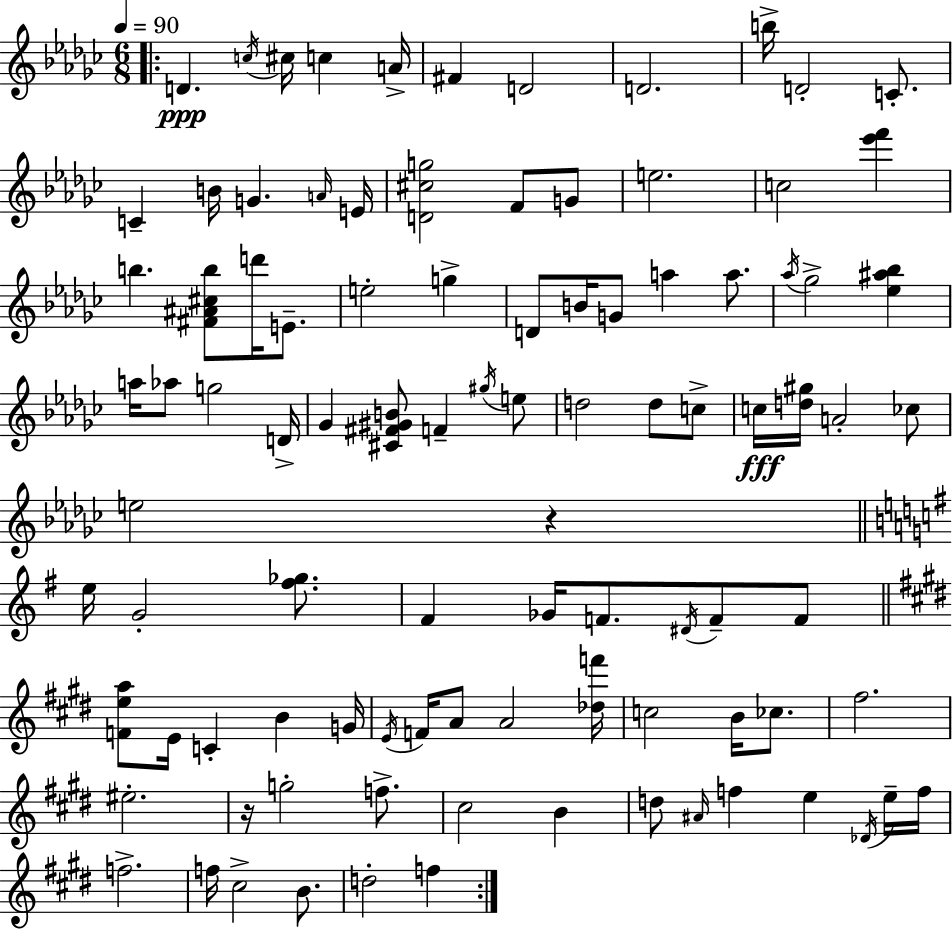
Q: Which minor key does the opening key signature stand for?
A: Eb minor